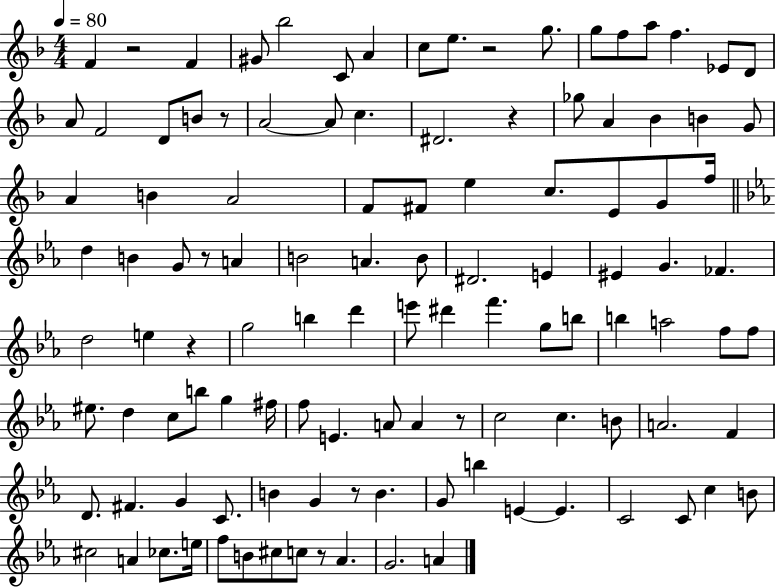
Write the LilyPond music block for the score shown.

{
  \clef treble
  \numericTimeSignature
  \time 4/4
  \key f \major
  \tempo 4 = 80
  f'4 r2 f'4 | gis'8 bes''2 c'8 a'4 | c''8 e''8. r2 g''8. | g''8 f''8 a''8 f''4. ees'8 d'8 | \break a'8 f'2 d'8 b'8 r8 | a'2~ a'8 c''4. | dis'2. r4 | ges''8 a'4 bes'4 b'4 g'8 | \break a'4 b'4 a'2 | f'8 fis'8 e''4 c''8. e'8 g'8 f''16 | \bar "||" \break \key c \minor d''4 b'4 g'8 r8 a'4 | b'2 a'4. b'8 | dis'2. e'4 | eis'4 g'4. fes'4. | \break d''2 e''4 r4 | g''2 b''4 d'''4 | e'''8 dis'''4 f'''4. g''8 b''8 | b''4 a''2 f''8 f''8 | \break eis''8. d''4 c''8 b''8 g''4 fis''16 | f''8 e'4. a'8 a'4 r8 | c''2 c''4. b'8 | a'2. f'4 | \break d'8. fis'4. g'4 c'8. | b'4 g'4 r8 b'4. | g'8 b''4 e'4~ e'4. | c'2 c'8 c''4 b'8 | \break cis''2 a'4 ces''8. e''16 | f''8 b'8 cis''8 c''8 r8 aes'4. | g'2. a'4 | \bar "|."
}